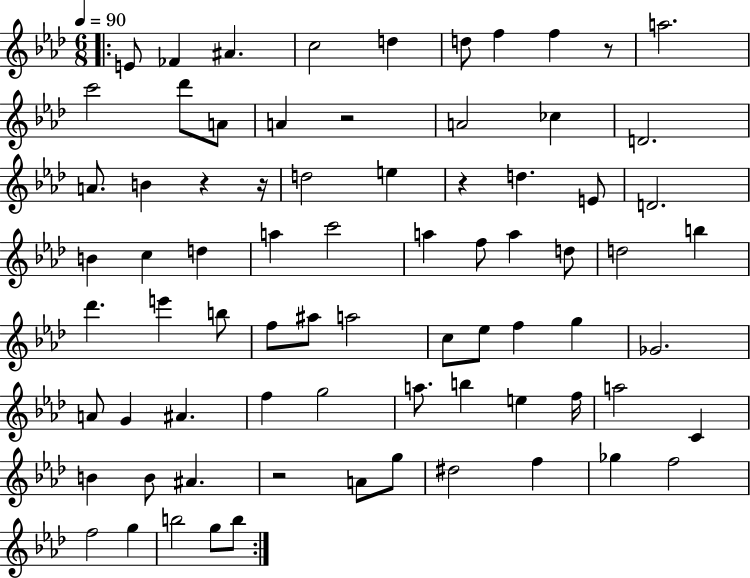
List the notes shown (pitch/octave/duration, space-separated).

E4/e Fb4/q A#4/q. C5/h D5/q D5/e F5/q F5/q R/e A5/h. C6/h Db6/e A4/e A4/q R/h A4/h Cb5/q D4/h. A4/e. B4/q R/q R/s D5/h E5/q R/q D5/q. E4/e D4/h. B4/q C5/q D5/q A5/q C6/h A5/q F5/e A5/q D5/e D5/h B5/q Db6/q. E6/q B5/e F5/e A#5/e A5/h C5/e Eb5/e F5/q G5/q Gb4/h. A4/e G4/q A#4/q. F5/q G5/h A5/e. B5/q E5/q F5/s A5/h C4/q B4/q B4/e A#4/q. R/h A4/e G5/e D#5/h F5/q Gb5/q F5/h F5/h G5/q B5/h G5/e B5/e